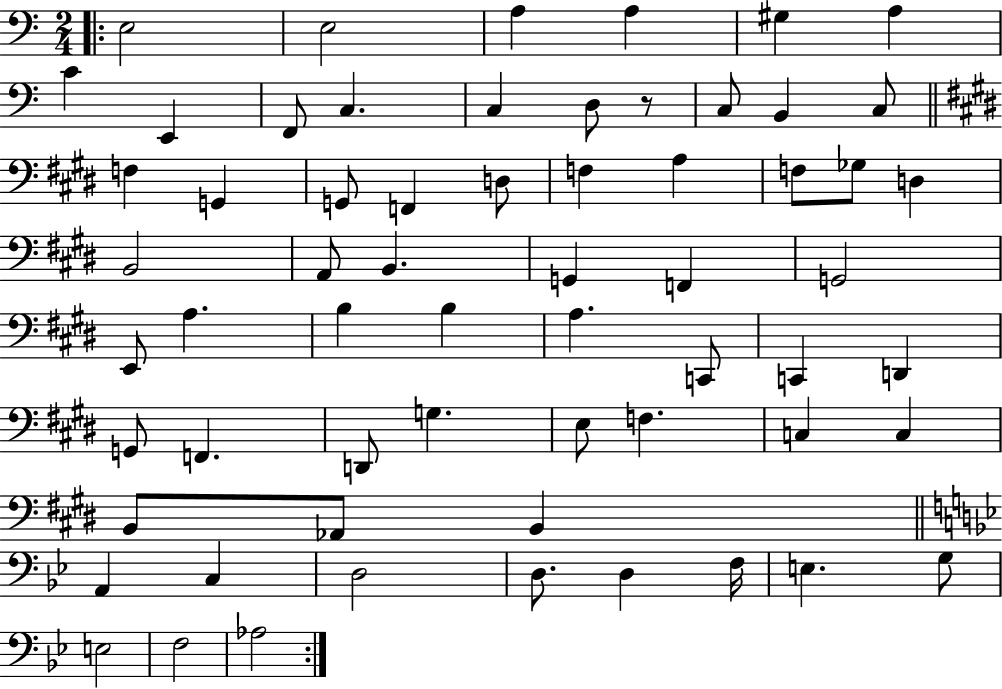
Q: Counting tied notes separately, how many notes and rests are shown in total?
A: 62